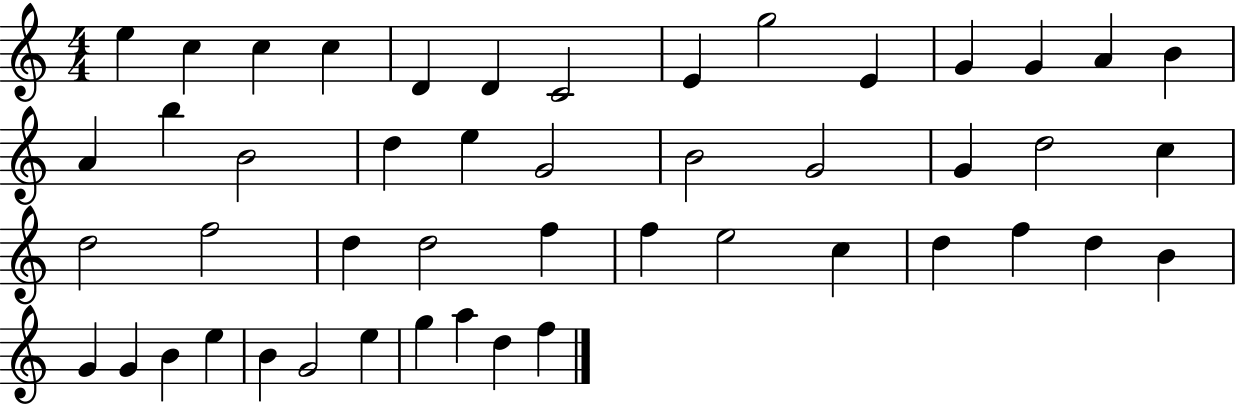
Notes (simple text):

E5/q C5/q C5/q C5/q D4/q D4/q C4/h E4/q G5/h E4/q G4/q G4/q A4/q B4/q A4/q B5/q B4/h D5/q E5/q G4/h B4/h G4/h G4/q D5/h C5/q D5/h F5/h D5/q D5/h F5/q F5/q E5/h C5/q D5/q F5/q D5/q B4/q G4/q G4/q B4/q E5/q B4/q G4/h E5/q G5/q A5/q D5/q F5/q